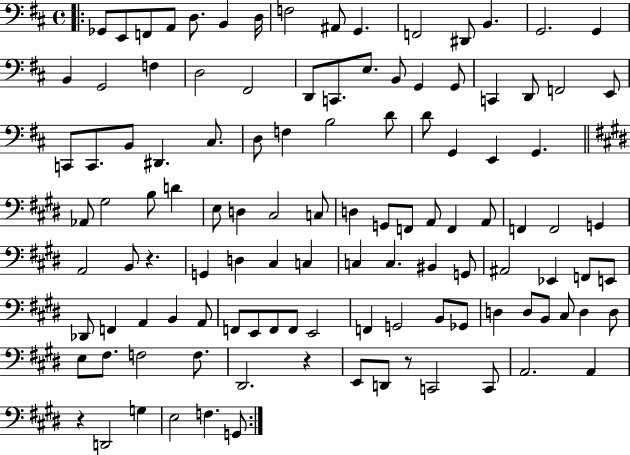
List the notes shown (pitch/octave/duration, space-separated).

Gb2/e E2/e F2/e A2/e D3/e. B2/q D3/s F3/h A#2/e G2/q. F2/h D#2/e B2/q. G2/h. G2/q B2/q G2/h F3/q D3/h F#2/h D2/e C2/e. E3/e. B2/e G2/q G2/e C2/q D2/e F2/h E2/e C2/e C2/e. B2/e D#2/q. C#3/e. D3/e F3/q B3/h D4/e D4/e G2/q E2/q G2/q. Ab2/e G#3/h B3/e D4/q E3/e D3/q C#3/h C3/e D3/q G2/e F2/e A2/e F2/q A2/e F2/q F2/h G2/q A2/h B2/e R/q. G2/q D3/q C#3/q C3/q C3/q C3/q. B#2/q G2/e A#2/h Eb2/q F2/e E2/e Db2/e F2/q A2/q B2/q A2/e F2/e E2/e F2/e F2/e E2/h F2/q G2/h B2/e Gb2/e D3/q D3/e B2/e C#3/e D3/q D3/e E3/e F#3/e. F3/h F3/e. D#2/h. R/q E2/e D2/e R/e C2/h C2/e A2/h. A2/q R/q D2/h G3/q E3/h F3/q. G2/e